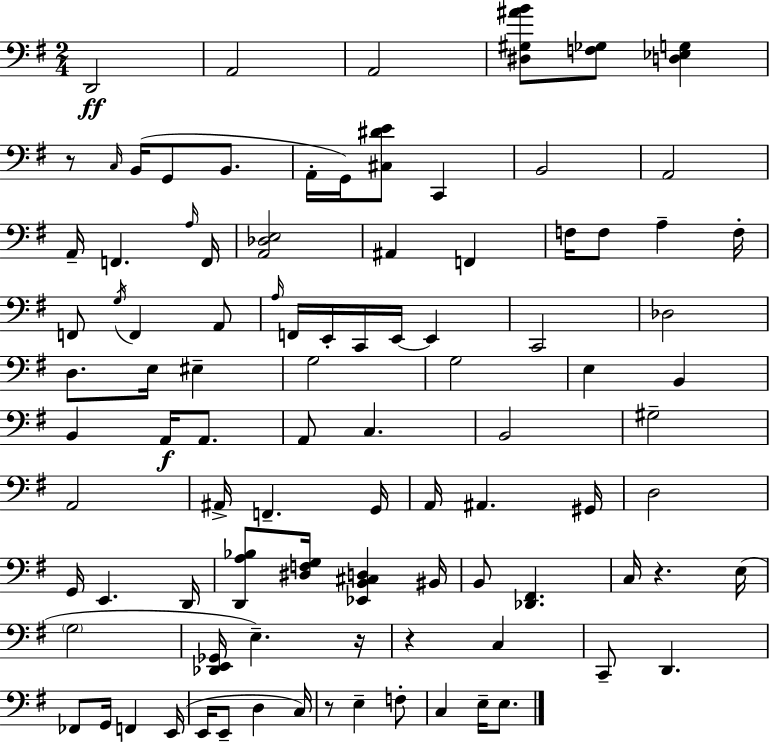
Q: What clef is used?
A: bass